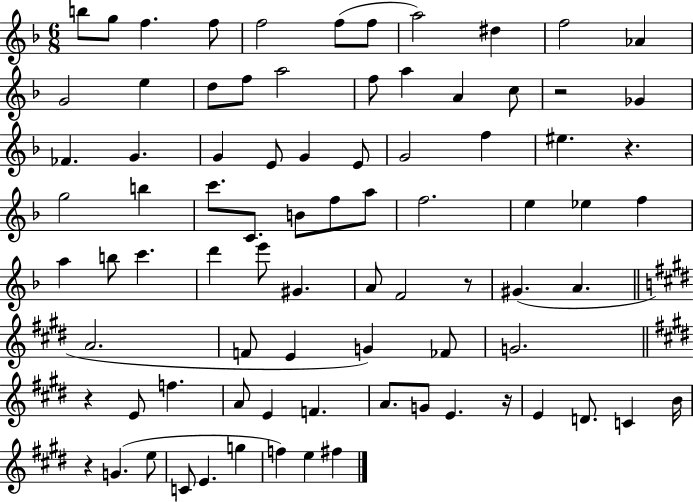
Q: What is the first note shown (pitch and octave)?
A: B5